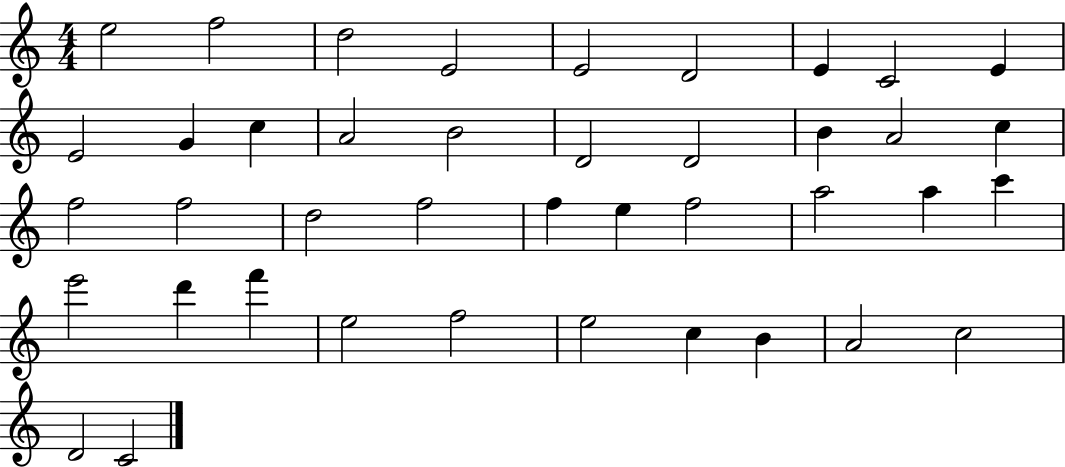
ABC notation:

X:1
T:
M:4/4
L:1/8
K:C
e4 f4 | d4 E4 | E4 D4 | E2 C4 E2 |
E4 G2 c2 | A4 B4 | D4 D4 | B2 A4 c2 |
f4 f4 | d4 f4 | f2 e2 f4 | a4 a2 c'2 |
e'4 d'2 f'2 | e4 f4 | e4 c2 B2 | A4 c4 |
D4 C4 |]